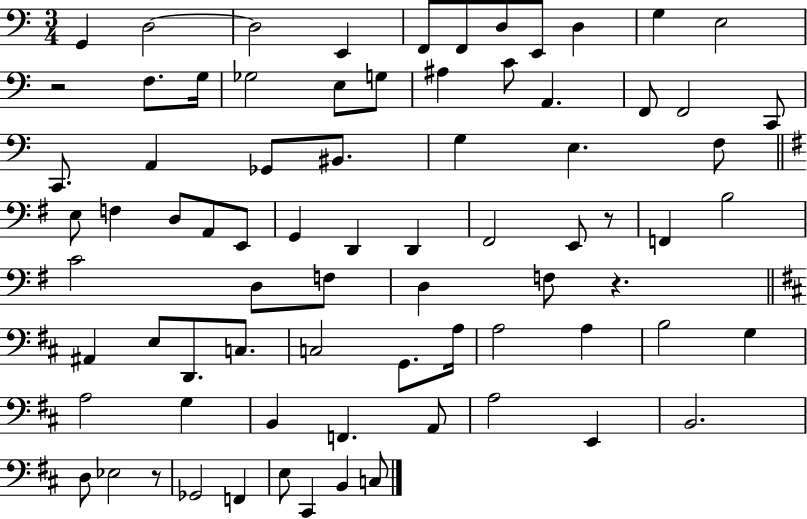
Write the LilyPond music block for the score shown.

{
  \clef bass
  \numericTimeSignature
  \time 3/4
  \key c \major
  g,4 d2~ | d2 e,4 | f,8 f,8 d8 e,8 d4 | g4 e2 | \break r2 f8. g16 | ges2 e8 g8 | ais4 c'8 a,4. | f,8 f,2 c,8 | \break c,8. a,4 ges,8 bis,8. | g4 e4. f8 | \bar "||" \break \key g \major e8 f4 d8 a,8 e,8 | g,4 d,4 d,4 | fis,2 e,8 r8 | f,4 b2 | \break c'2 d8 f8 | d4 f8 r4. | \bar "||" \break \key d \major ais,4 e8 d,8. c8. | c2 g,8. a16 | a2 a4 | b2 g4 | \break a2 g4 | b,4 f,4. a,8 | a2 e,4 | b,2. | \break d8 ees2 r8 | ges,2 f,4 | e8 cis,4 b,4 c8 | \bar "|."
}